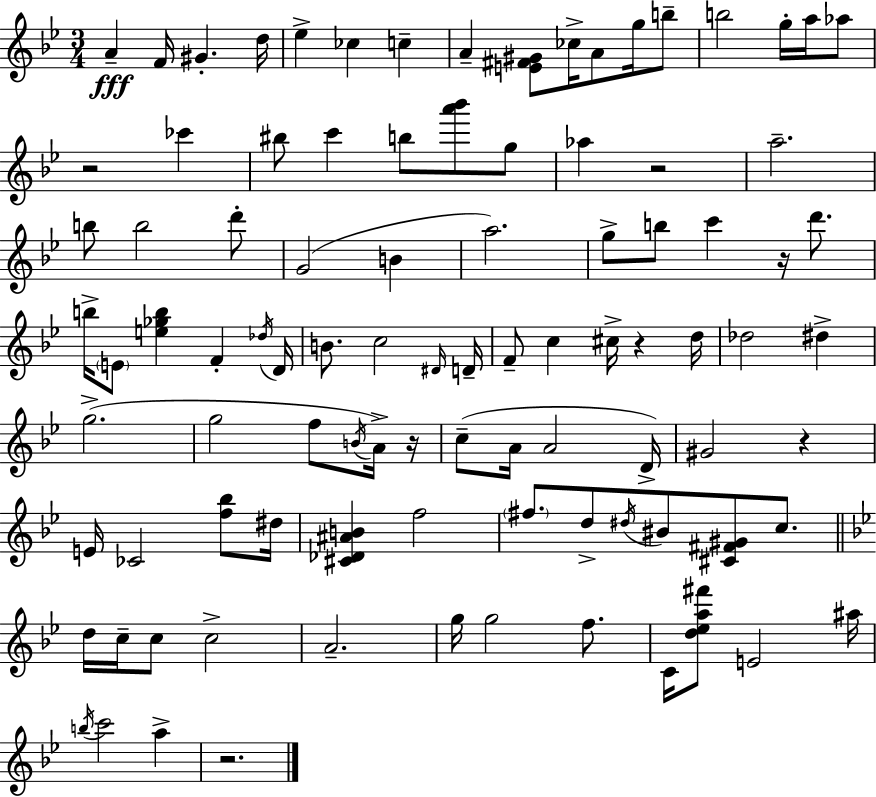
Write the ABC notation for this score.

X:1
T:
M:3/4
L:1/8
K:Bb
!fff!!tenuto!A2 F/2 .^G3 d/2 | !accent!e2 _c2 !tenuto!=c2 | !tenuto!A2 [=E^F^G] !accent!_c/2 A =g/2 !tenuto!=b | =b4 .g/2 a/2 _a |
z4 _c'2 | ^b c'2 =b [a'_b'] g | _a2 z4 | !tenuto!a6 |
=b =b4 .d' | (G4 =B2 | a6) | !accent!g =b c'2 z/2 d'3/2 |
!accent!=b/2 =E [=e_g=b]2 .F2 {/_d/2} =D/2 | =B3/2 c4 {^D/2} !tenuto!=D/2 | !tenuto!F c2 !accent!^c/2 z2 d/2 | _d4 !accent!^d2 |
(!accent!g6 | g4 f {/=B/2} !accent!A/2) z/2 | (!tenuto!c A/2 A4 !accent!D/2) | ^G4 z2 |
=E/2 _C4 [fb] ^d/2 | [^C_D^A=B]2 f4 | ^f3/2 !accent!d {/^d/2} ^B [^C^F^G] =c3/2 ||
K:Gm
d/2 !tenuto!c/2 c !accent!c4 | !tenuto!A6 | g/2 g4 f3/2 | C/2 [dea^f'] =E4 ^a/2 |
{/=b/2} c'4 !accent!a2 | z6 |]